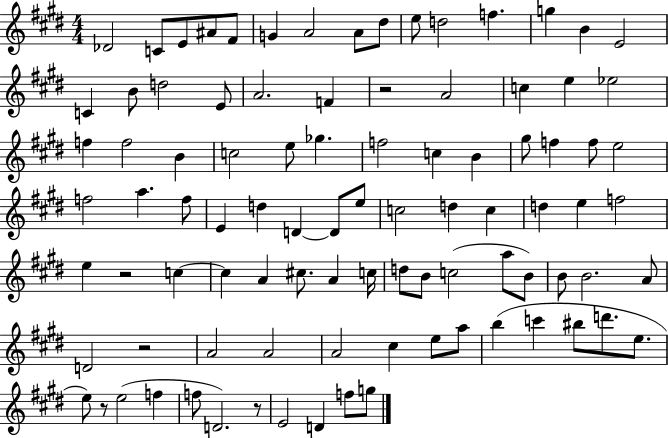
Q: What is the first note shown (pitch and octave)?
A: Db4